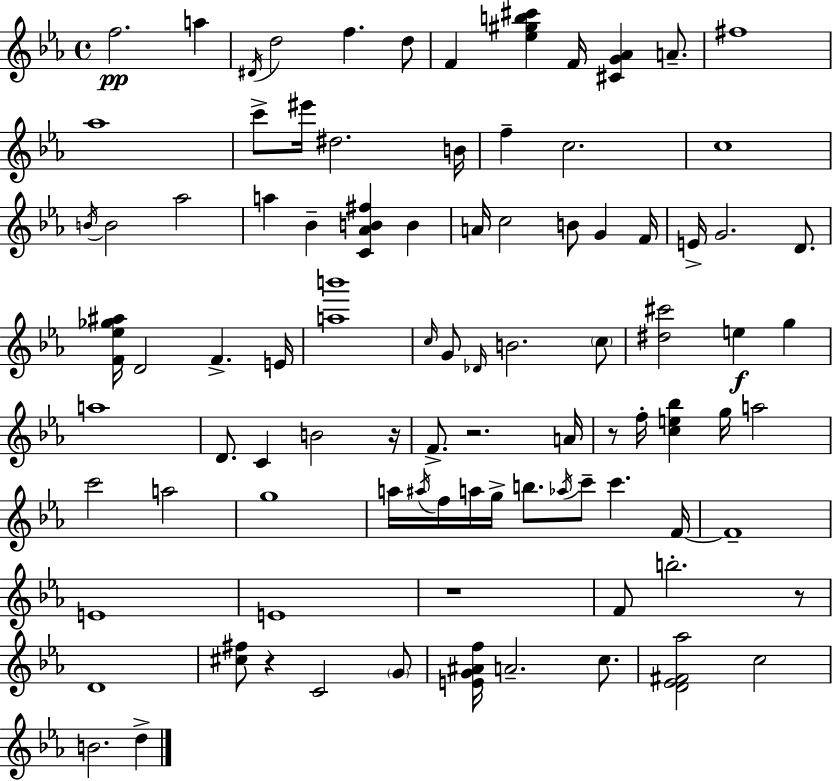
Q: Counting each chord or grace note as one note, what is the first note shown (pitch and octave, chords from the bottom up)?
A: F5